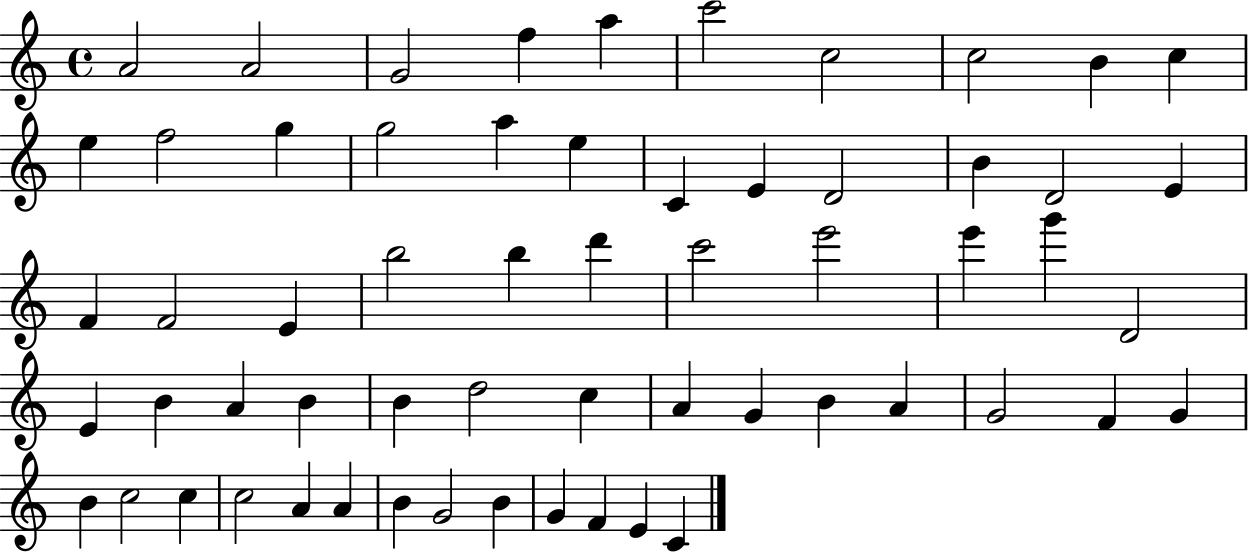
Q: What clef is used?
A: treble